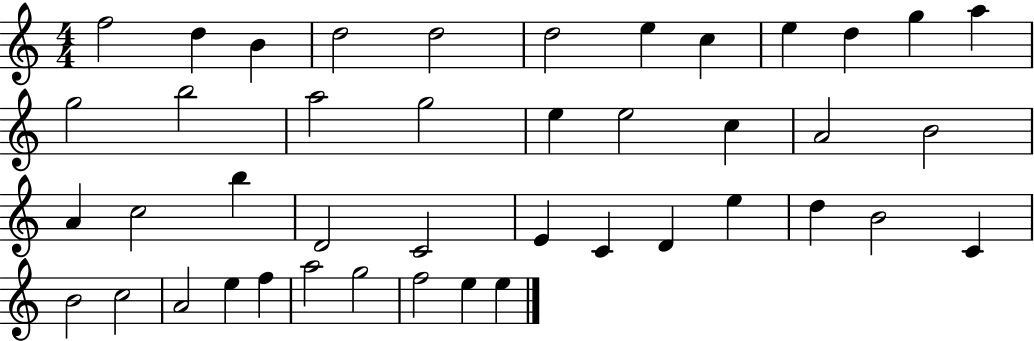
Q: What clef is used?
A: treble